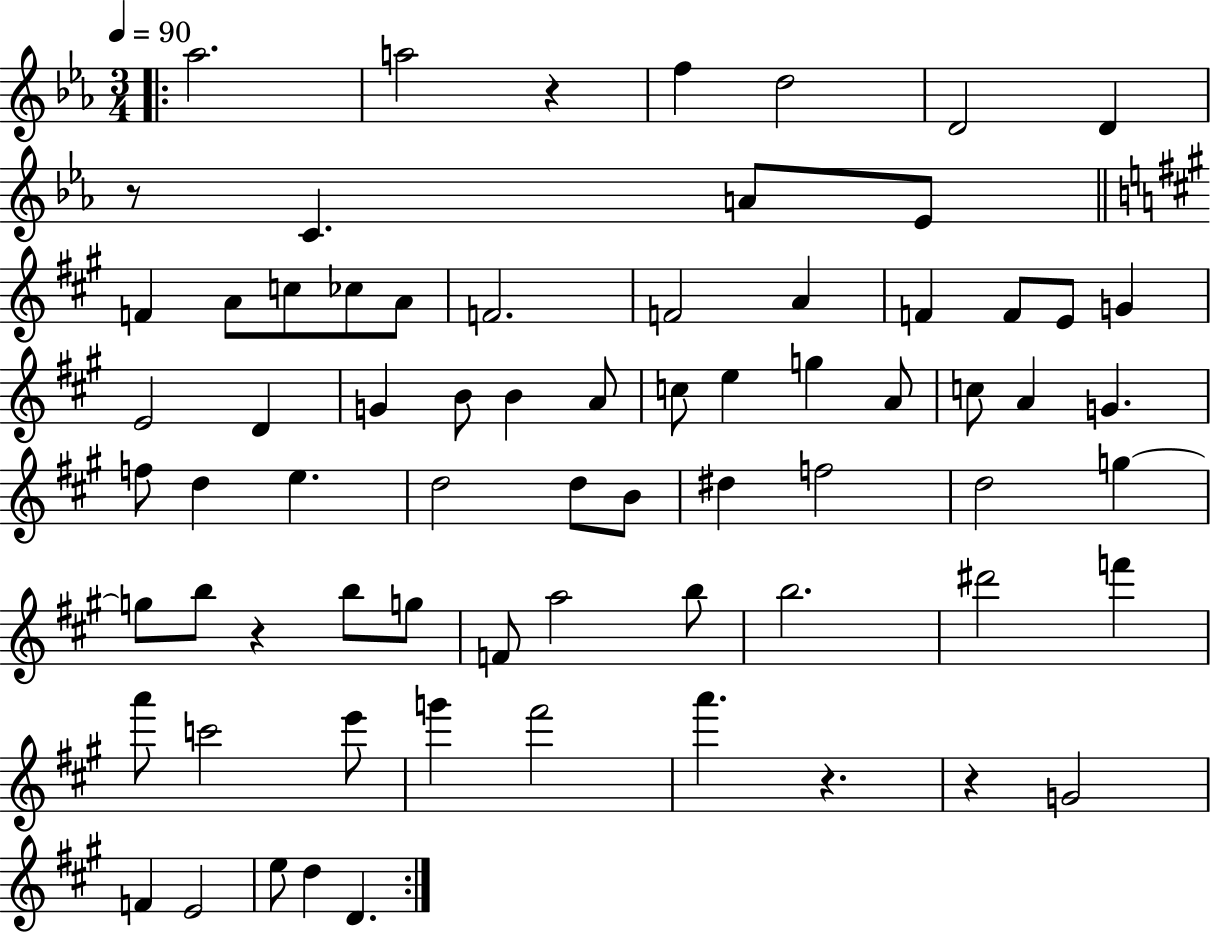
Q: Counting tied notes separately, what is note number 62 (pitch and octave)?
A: F4